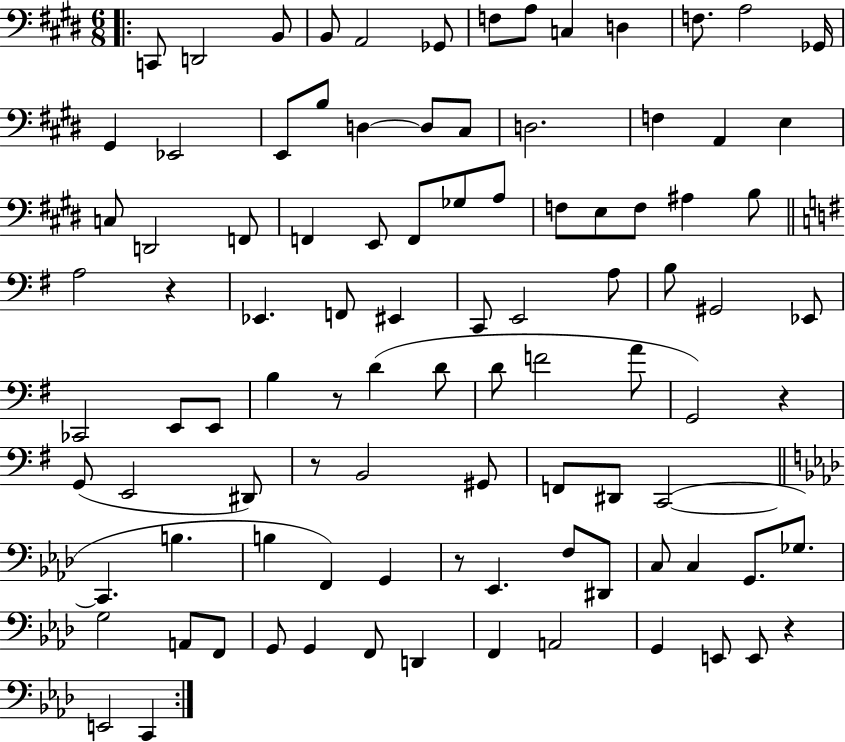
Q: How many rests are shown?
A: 6